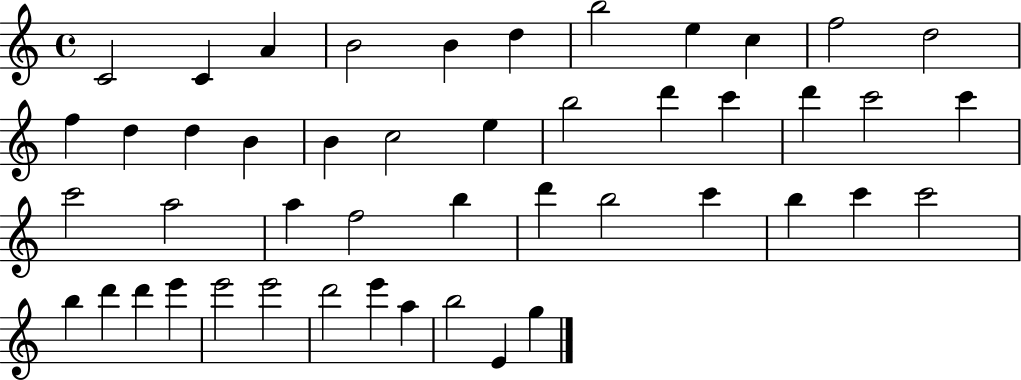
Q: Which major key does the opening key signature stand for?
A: C major